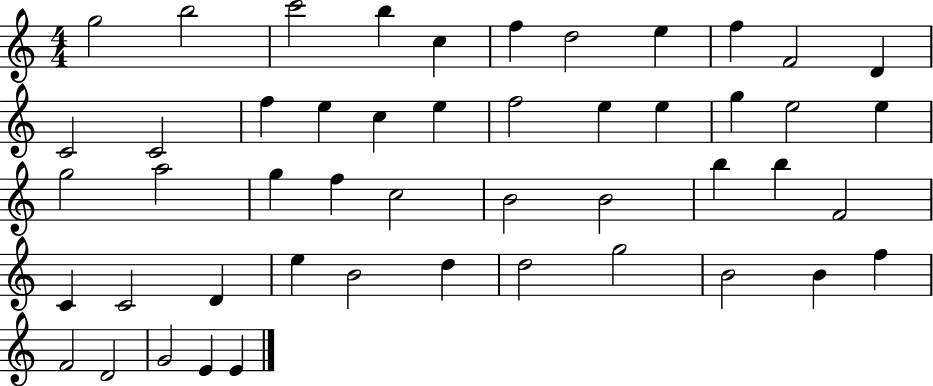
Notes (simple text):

G5/h B5/h C6/h B5/q C5/q F5/q D5/h E5/q F5/q F4/h D4/q C4/h C4/h F5/q E5/q C5/q E5/q F5/h E5/q E5/q G5/q E5/h E5/q G5/h A5/h G5/q F5/q C5/h B4/h B4/h B5/q B5/q F4/h C4/q C4/h D4/q E5/q B4/h D5/q D5/h G5/h B4/h B4/q F5/q F4/h D4/h G4/h E4/q E4/q